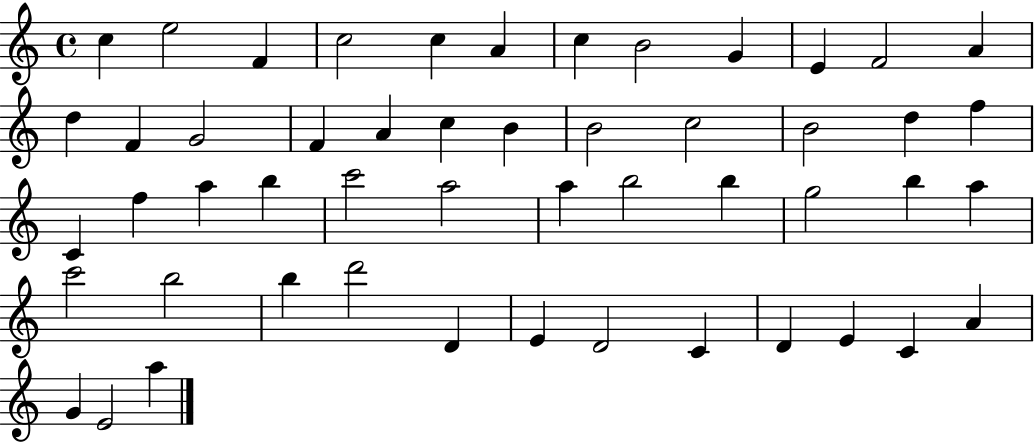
{
  \clef treble
  \time 4/4
  \defaultTimeSignature
  \key c \major
  c''4 e''2 f'4 | c''2 c''4 a'4 | c''4 b'2 g'4 | e'4 f'2 a'4 | \break d''4 f'4 g'2 | f'4 a'4 c''4 b'4 | b'2 c''2 | b'2 d''4 f''4 | \break c'4 f''4 a''4 b''4 | c'''2 a''2 | a''4 b''2 b''4 | g''2 b''4 a''4 | \break c'''2 b''2 | b''4 d'''2 d'4 | e'4 d'2 c'4 | d'4 e'4 c'4 a'4 | \break g'4 e'2 a''4 | \bar "|."
}